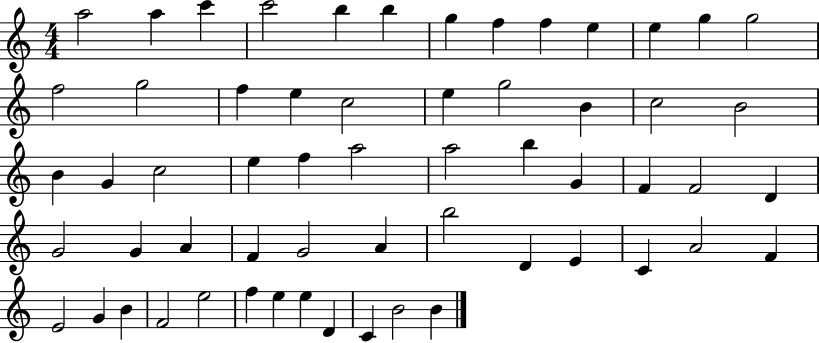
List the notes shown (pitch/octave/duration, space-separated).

A5/h A5/q C6/q C6/h B5/q B5/q G5/q F5/q F5/q E5/q E5/q G5/q G5/h F5/h G5/h F5/q E5/q C5/h E5/q G5/h B4/q C5/h B4/h B4/q G4/q C5/h E5/q F5/q A5/h A5/h B5/q G4/q F4/q F4/h D4/q G4/h G4/q A4/q F4/q G4/h A4/q B5/h D4/q E4/q C4/q A4/h F4/q E4/h G4/q B4/q F4/h E5/h F5/q E5/q E5/q D4/q C4/q B4/h B4/q